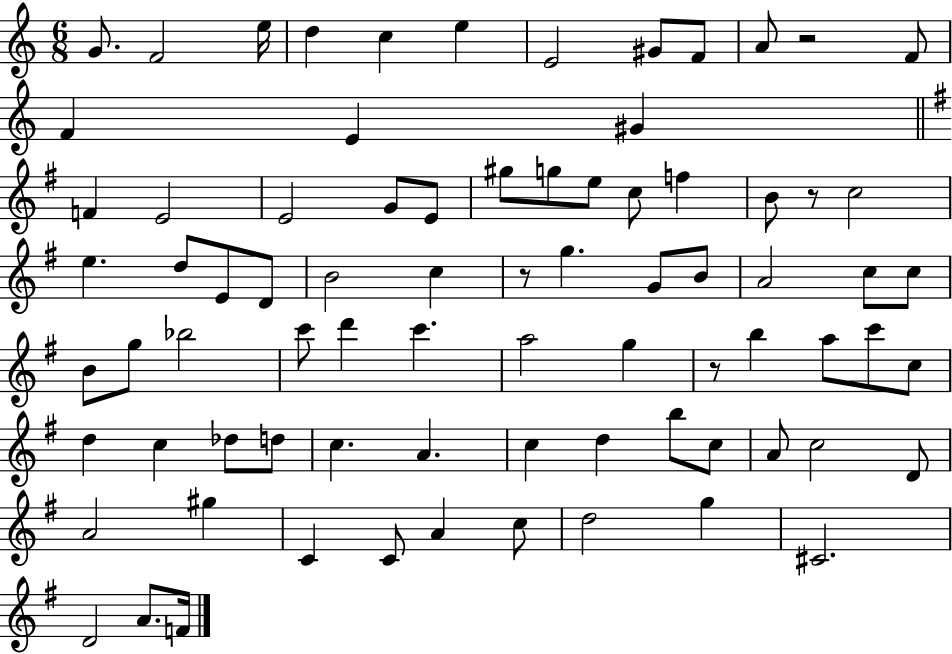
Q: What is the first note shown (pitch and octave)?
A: G4